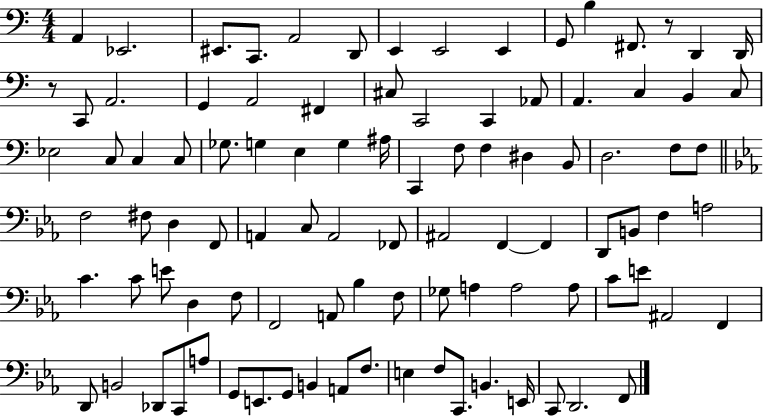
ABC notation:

X:1
T:
M:4/4
L:1/8
K:C clef=bass
A,,2 _E,,6 | ^E,,3/2 C,,3/2 A,,4 D,, | E,,2 E,,4 E,,2 | G,, B,2 ^F,,3/2 z D,,2 D,,/2 |
z C,, A,,6 | G,,2 A,,4 ^F,,2 | ^C, =C,,4 =C,,2 _A,, | A,,3 C,2 B,,2 C, |
_E,4 C, C,2 C, | _G,3/2 =G,2 E,2 =G,2 ^A,/2 | C,,2 F, F,2 ^D,2 B,, | D,6 F, F, ||
K:Cm clef=bass
F,4 ^F, D,2 =F,, | =A,,2 C, =A,,4 _F,, | ^A,,4 F,,2- F,,2 | D,, =B,, F,2 =A,4 |
C3 C =E D,2 F, | F,,4 =A,, B,2 F, | _G, =A,2 =A,4 =A, | C =E ^A,,4 F,,2 |
D,, =B,,4 _D,, C,, =A, | G,, =E,,3/2 G,, =B,,2 =A,, F,3/2 | =E,2 F, C,,3/2 =B,,3 =E,,/2 | C,, D,,6 F,, |]